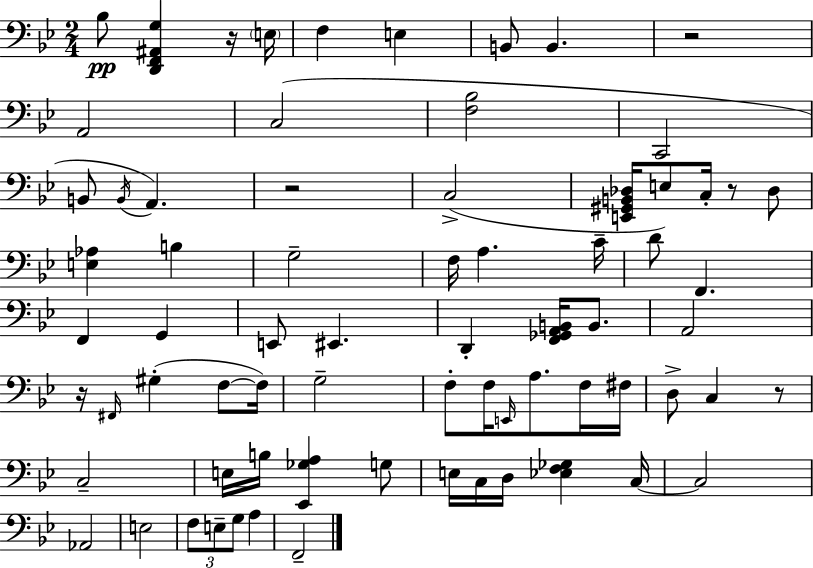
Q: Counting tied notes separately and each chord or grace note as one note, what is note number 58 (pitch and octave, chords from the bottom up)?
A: C3